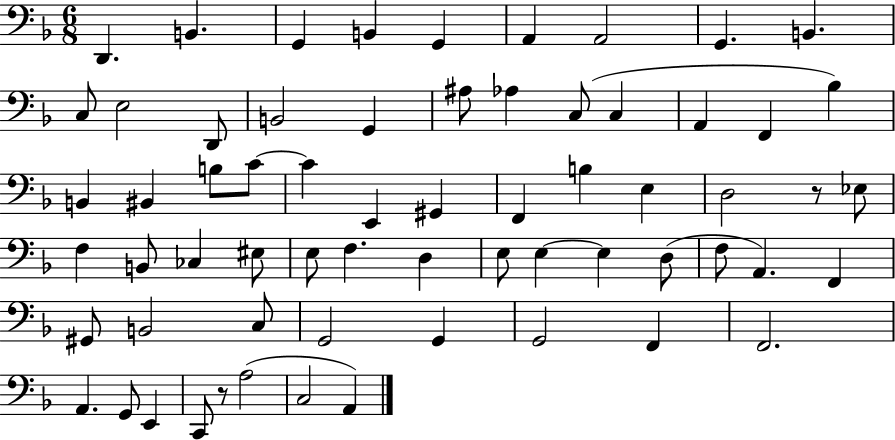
{
  \clef bass
  \numericTimeSignature
  \time 6/8
  \key f \major
  d,4. b,4. | g,4 b,4 g,4 | a,4 a,2 | g,4. b,4. | \break c8 e2 d,8 | b,2 g,4 | ais8 aes4 c8( c4 | a,4 f,4 bes4) | \break b,4 bis,4 b8 c'8~ | c'4 e,4 gis,4 | f,4 b4 e4 | d2 r8 ees8 | \break f4 b,8 ces4 eis8 | e8 f4. d4 | e8 e4~ e4 d8( | f8 a,4.) f,4 | \break gis,8 b,2 c8 | g,2 g,4 | g,2 f,4 | f,2. | \break a,4. g,8 e,4 | c,8 r8 a2( | c2 a,4) | \bar "|."
}